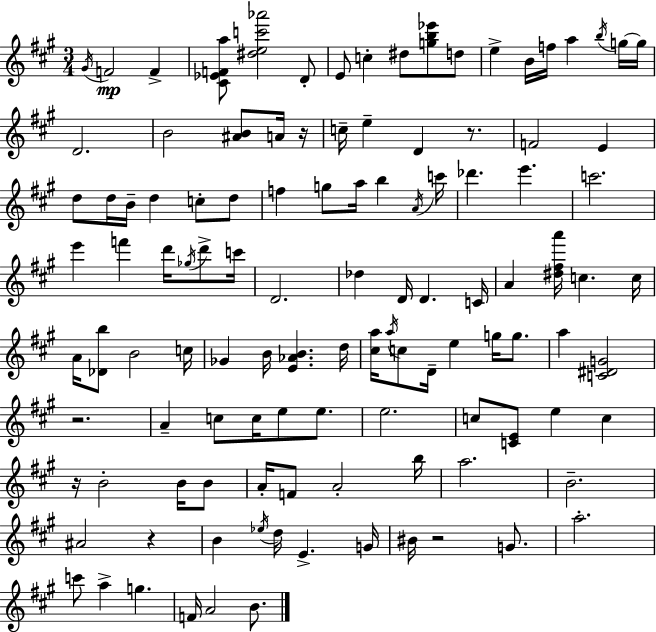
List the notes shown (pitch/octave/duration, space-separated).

{G#4/s} F4/h F4/q [C#4,Eb4,F4,A5]/e [D#5,E5,C6,Ab6]/h D4/e E4/e C5/q D#5/e [G5,B5,Eb6]/e D5/e E5/q B4/s F5/s A5/q {B5/s} G5/s G5/s D4/h. B4/h [A#4,B4]/e A4/s R/s C5/s E5/q D4/q R/e. F4/h E4/q D5/e D5/s B4/s D5/q C5/e D5/e F5/q G5/e A5/s B5/q {A4/s} C6/s Db6/q. E6/q. C6/h. E6/q F6/q D6/s {Gb5/s} D6/e C6/s D4/h. Db5/q D4/s D4/q. C4/s A4/q [D#5,F#5,A6]/s C5/q. C5/s A4/s [Db4,B5]/e B4/h C5/s Gb4/q B4/s [E4,Ab4,B4]/q. D5/s [C#5,A5]/s {A5/s} C5/e D4/s E5/q G5/s G5/e. A5/q [C4,D#4,G4]/h R/h. A4/q C5/e C5/s E5/e E5/e. E5/h. C5/e [C4,E4]/e E5/q C5/q R/s B4/h B4/s B4/e A4/s F4/e A4/h B5/s A5/h. B4/h. A#4/h R/q B4/q {Eb5/s} D5/s E4/q. G4/s B#4/s R/h G4/e. A5/h. C6/e A5/q G5/q. F4/s A4/h B4/e.